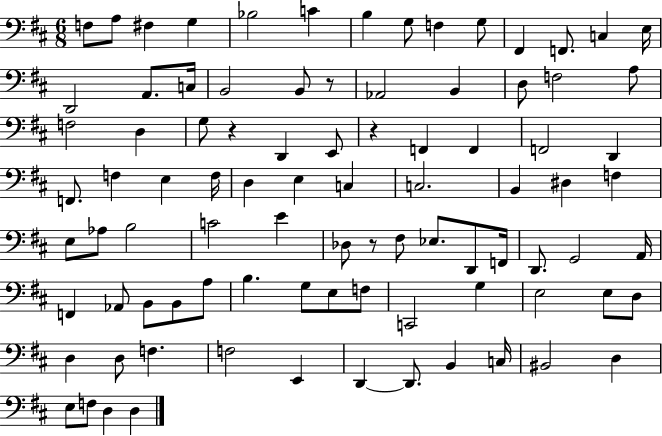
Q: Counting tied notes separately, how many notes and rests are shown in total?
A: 90